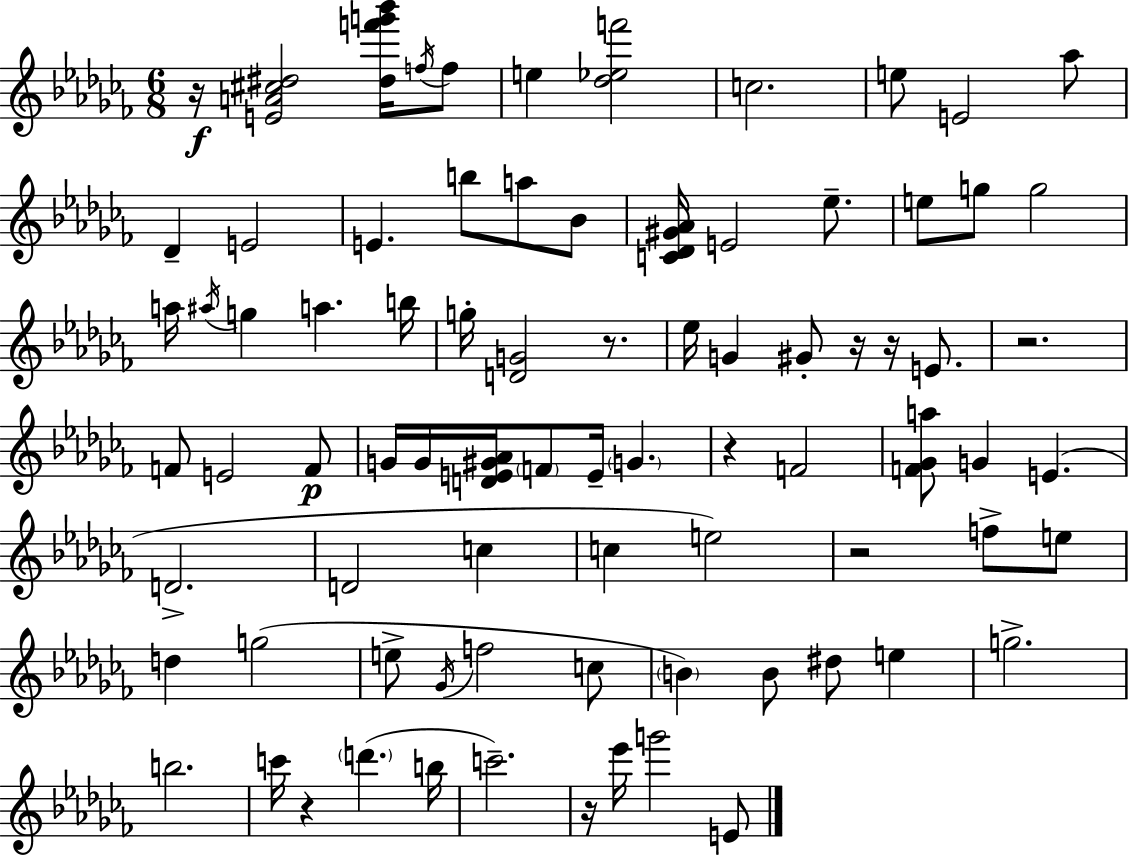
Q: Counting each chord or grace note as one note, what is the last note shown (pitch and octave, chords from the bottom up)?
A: E4